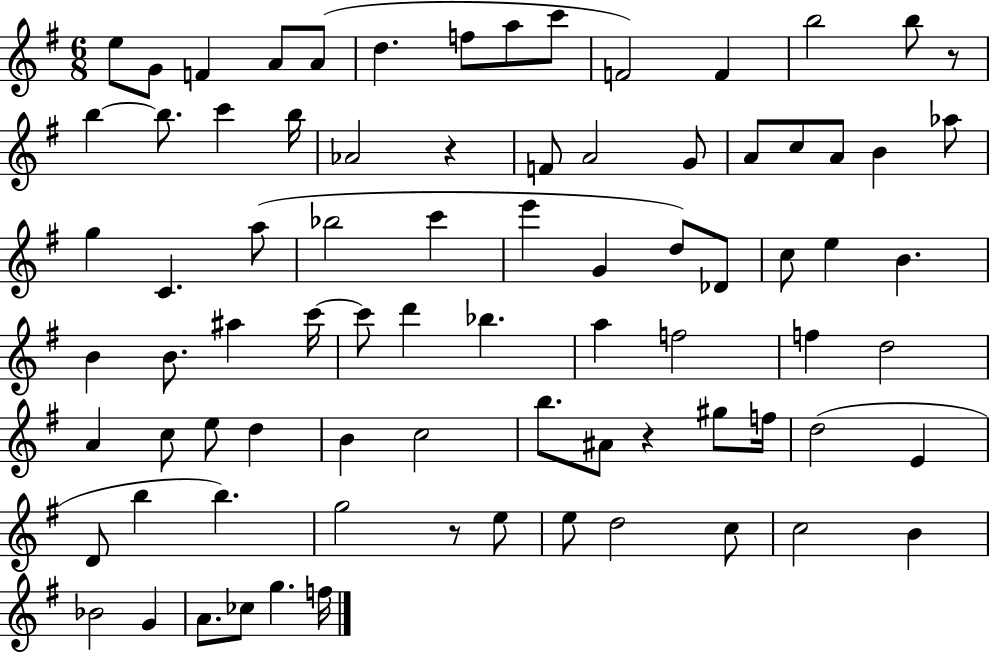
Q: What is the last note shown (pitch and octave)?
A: F5